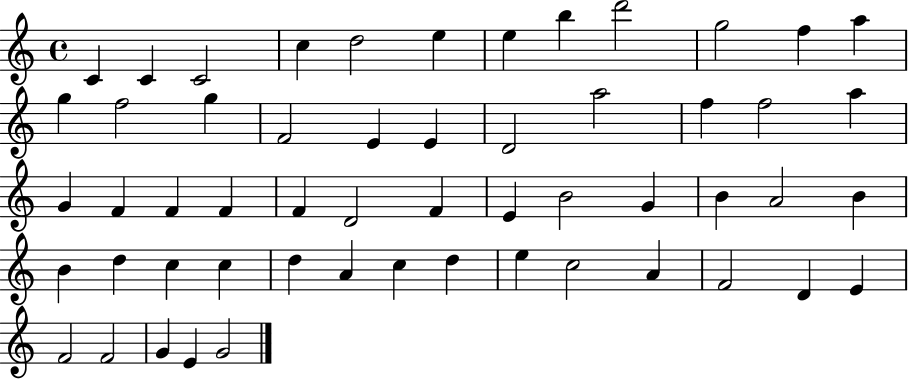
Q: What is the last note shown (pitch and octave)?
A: G4